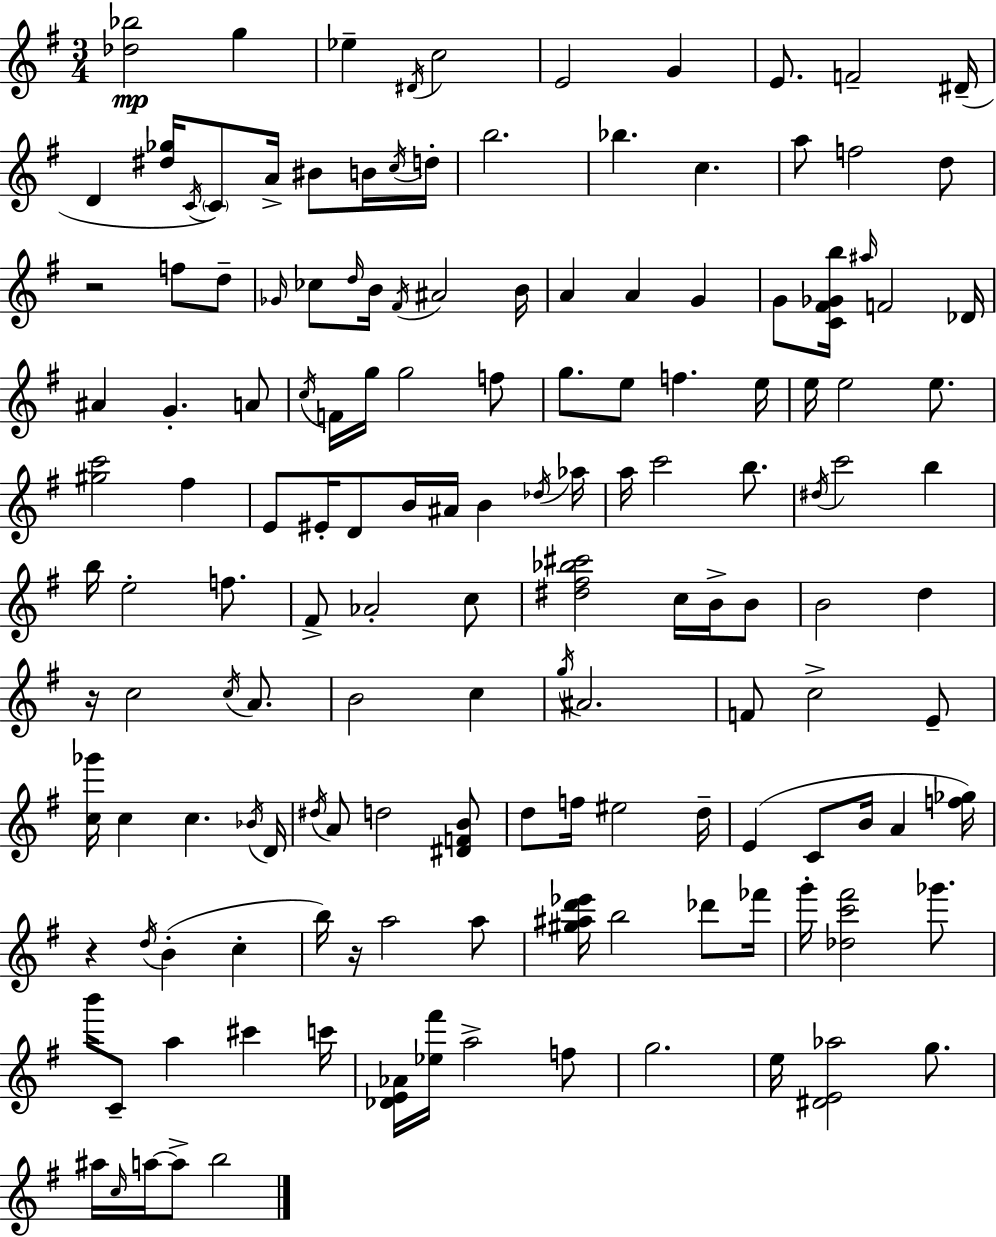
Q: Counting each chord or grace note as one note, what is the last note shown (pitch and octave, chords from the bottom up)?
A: B5